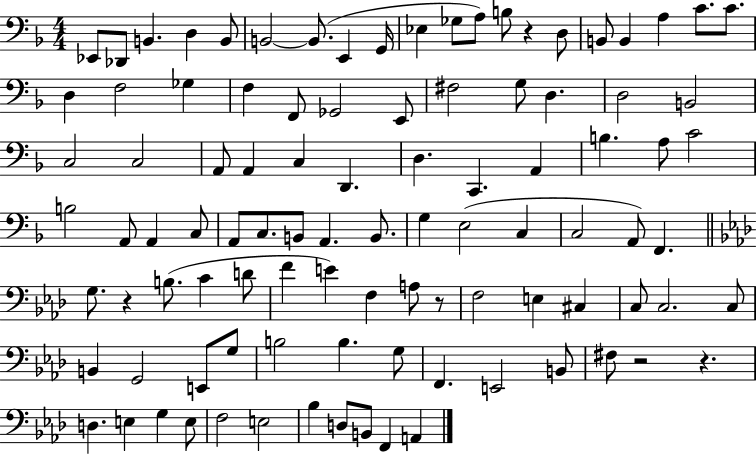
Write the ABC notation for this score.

X:1
T:
M:4/4
L:1/8
K:F clef=bass
_E,, _D,, =B,,3 =D,2 =B,, | =B,,4- (=B,,3/2 E,,2 G,,/2 | _E,2 _G, A,) =B, z2 D, | =B,, =B,,2 A,2 C3/2 C3/2 |
D,2 F,4 _G,2 | F,2 F,, _G,,4 E,, | ^F,4 G, D,3 | D,4 =B,,4 |
C,4 C,4 | A,, A,,2 C,2 D,,3 | D,3 C,,3 A,,2 | =B,3 A, C4 |
=B,4 A,, A,,2 C, | A,, C,3/2 =B,, A,,3 =B,,3/2 | G,2 (E,4 C,2 | C,4 A,,) F,,3 ||
K:Ab clef=bass
G,3/2 z2 (=B,3/2 C2 =D | F2 =E2) F,2 =A, z | F,4 =E,2 ^C,2 | C, C,6 C, |
=B,,2 G,,4 =E,, G, | =B,4 =B,3 G, | F,,3 =E,,4 =B,, | ^F, z4 z3 |
=D,3 =E,2 G,2 =E, | F,4 =E,4 | B,2 =D, =B,, F,,2 =A,,2 |]